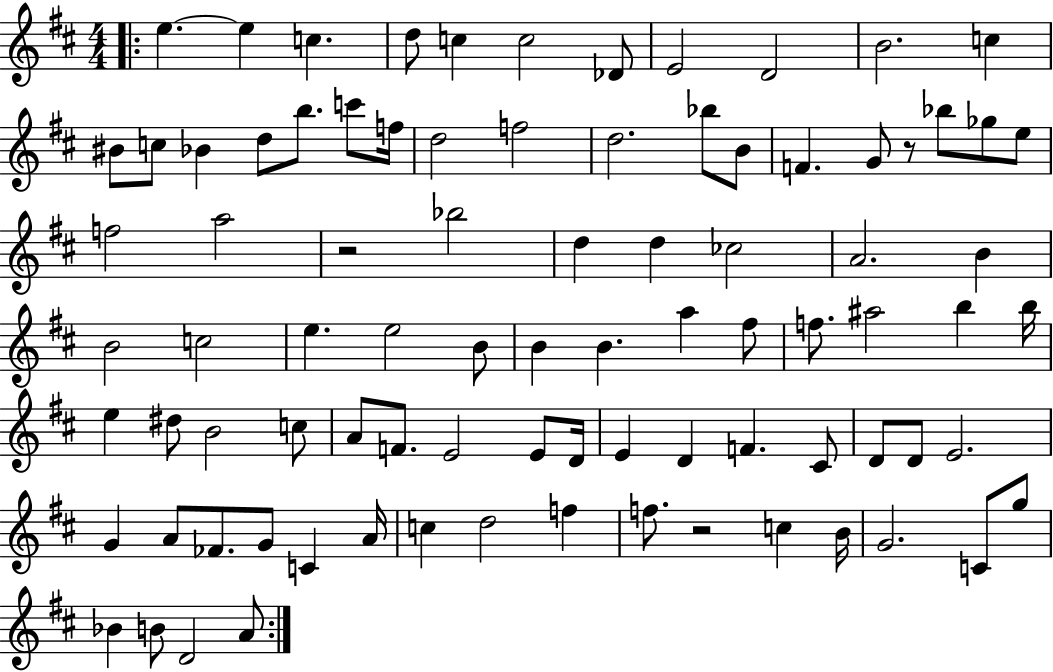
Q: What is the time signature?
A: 4/4